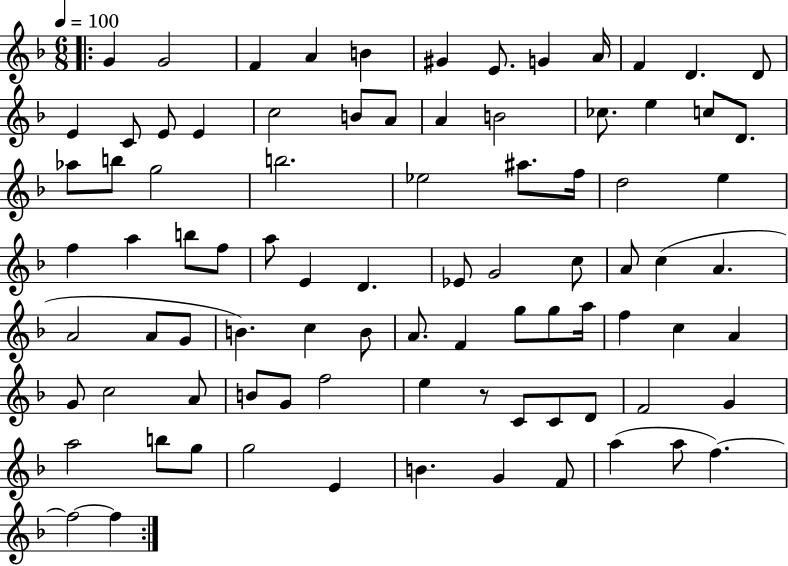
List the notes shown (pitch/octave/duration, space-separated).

G4/q G4/h F4/q A4/q B4/q G#4/q E4/e. G4/q A4/s F4/q D4/q. D4/e E4/q C4/e E4/e E4/q C5/h B4/e A4/e A4/q B4/h Cb5/e. E5/q C5/e D4/e. Ab5/e B5/e G5/h B5/h. Eb5/h A#5/e. F5/s D5/h E5/q F5/q A5/q B5/e F5/e A5/e E4/q D4/q. Eb4/e G4/h C5/e A4/e C5/q A4/q. A4/h A4/e G4/e B4/q. C5/q B4/e A4/e. F4/q G5/e G5/e A5/s F5/q C5/q A4/q G4/e C5/h A4/e B4/e G4/e F5/h E5/q R/e C4/e C4/e D4/e F4/h G4/q A5/h B5/e G5/e G5/h E4/q B4/q. G4/q F4/e A5/q A5/e F5/q. F5/h F5/q